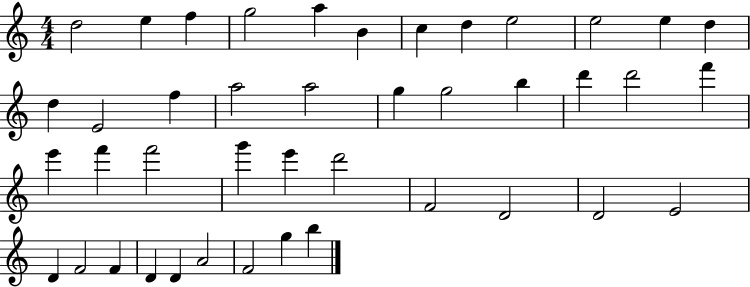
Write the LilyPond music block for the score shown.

{
  \clef treble
  \numericTimeSignature
  \time 4/4
  \key c \major
  d''2 e''4 f''4 | g''2 a''4 b'4 | c''4 d''4 e''2 | e''2 e''4 d''4 | \break d''4 e'2 f''4 | a''2 a''2 | g''4 g''2 b''4 | d'''4 d'''2 f'''4 | \break e'''4 f'''4 f'''2 | g'''4 e'''4 d'''2 | f'2 d'2 | d'2 e'2 | \break d'4 f'2 f'4 | d'4 d'4 a'2 | f'2 g''4 b''4 | \bar "|."
}